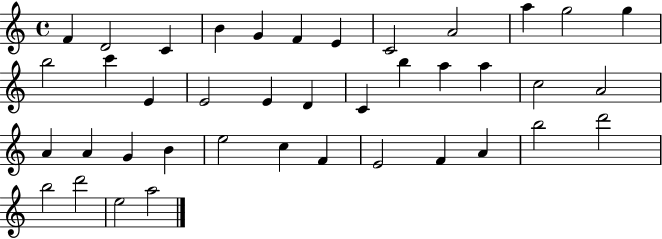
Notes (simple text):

F4/q D4/h C4/q B4/q G4/q F4/q E4/q C4/h A4/h A5/q G5/h G5/q B5/h C6/q E4/q E4/h E4/q D4/q C4/q B5/q A5/q A5/q C5/h A4/h A4/q A4/q G4/q B4/q E5/h C5/q F4/q E4/h F4/q A4/q B5/h D6/h B5/h D6/h E5/h A5/h